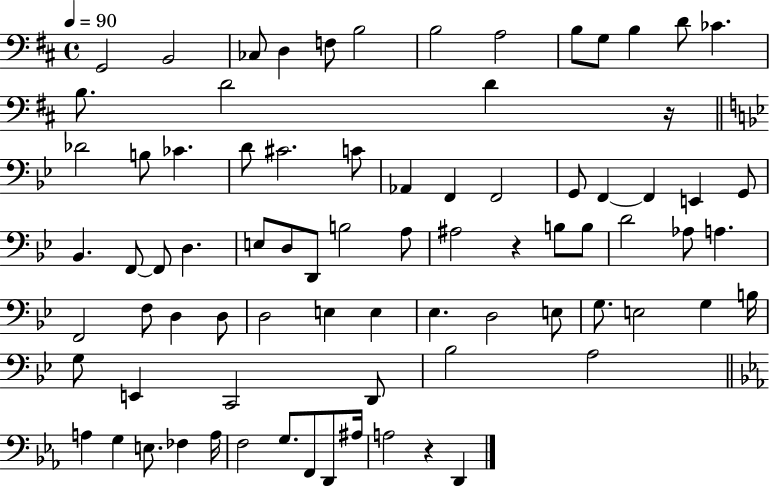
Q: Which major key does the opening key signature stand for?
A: D major